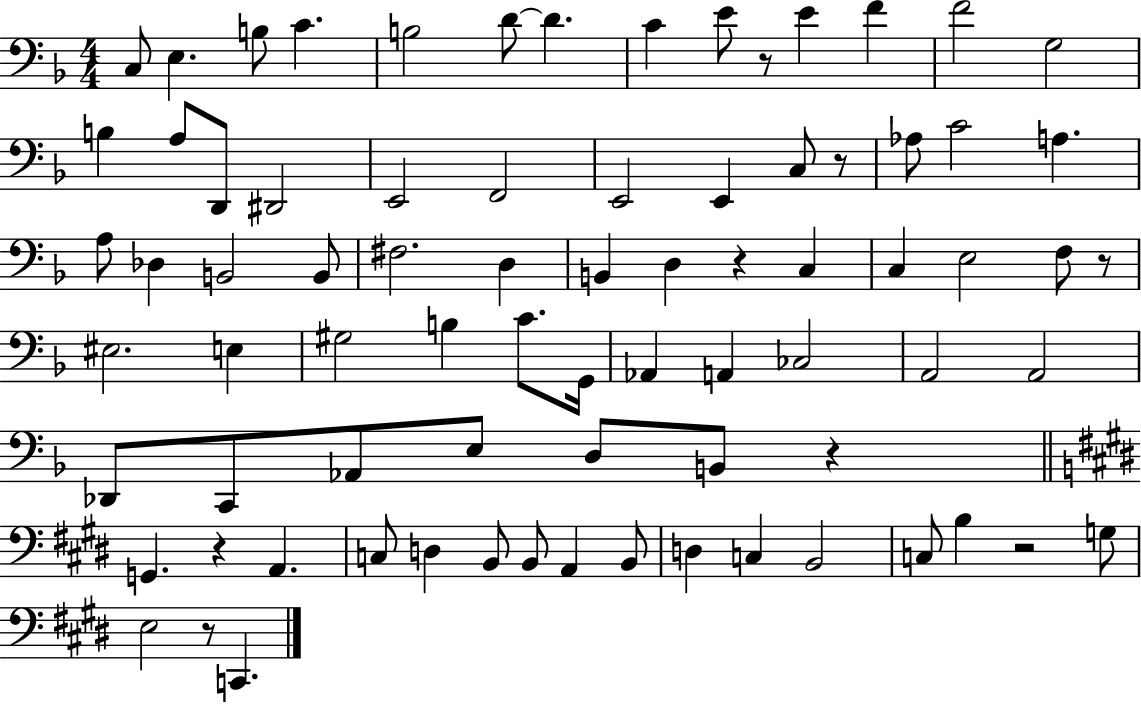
C3/e E3/q. B3/e C4/q. B3/h D4/e D4/q. C4/q E4/e R/e E4/q F4/q F4/h G3/h B3/q A3/e D2/e D#2/h E2/h F2/h E2/h E2/q C3/e R/e Ab3/e C4/h A3/q. A3/e Db3/q B2/h B2/e F#3/h. D3/q B2/q D3/q R/q C3/q C3/q E3/h F3/e R/e E#3/h. E3/q G#3/h B3/q C4/e. G2/s Ab2/q A2/q Cb3/h A2/h A2/h Db2/e C2/e Ab2/e E3/e D3/e B2/e R/q G2/q. R/q A2/q. C3/e D3/q B2/e B2/e A2/q B2/e D3/q C3/q B2/h C3/e B3/q R/h G3/e E3/h R/e C2/q.